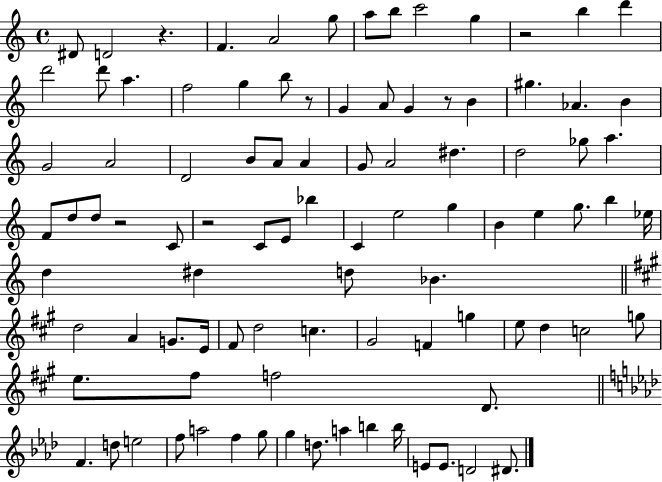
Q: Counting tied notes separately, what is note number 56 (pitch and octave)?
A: D5